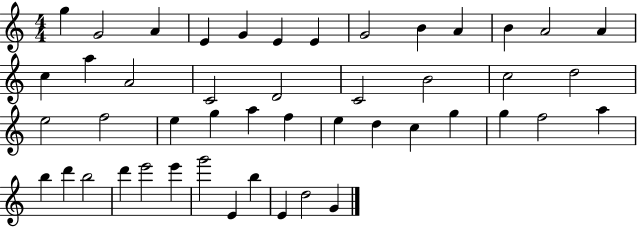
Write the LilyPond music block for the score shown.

{
  \clef treble
  \numericTimeSignature
  \time 4/4
  \key c \major
  g''4 g'2 a'4 | e'4 g'4 e'4 e'4 | g'2 b'4 a'4 | b'4 a'2 a'4 | \break c''4 a''4 a'2 | c'2 d'2 | c'2 b'2 | c''2 d''2 | \break e''2 f''2 | e''4 g''4 a''4 f''4 | e''4 d''4 c''4 g''4 | g''4 f''2 a''4 | \break b''4 d'''4 b''2 | d'''4 e'''2 e'''4 | g'''2 e'4 b''4 | e'4 d''2 g'4 | \break \bar "|."
}